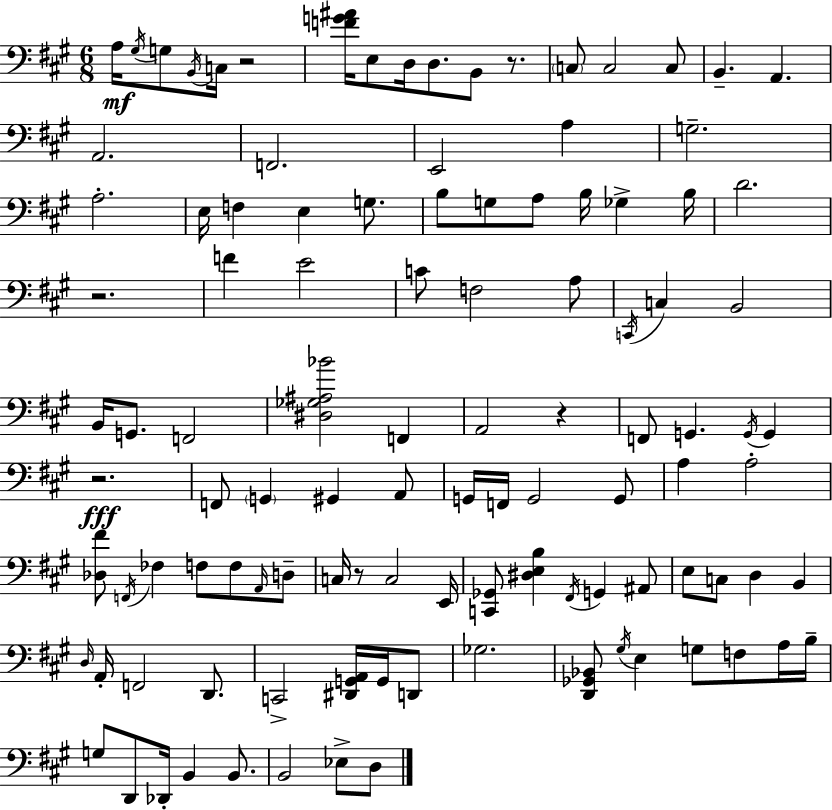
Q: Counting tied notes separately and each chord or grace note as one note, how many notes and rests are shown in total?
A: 109